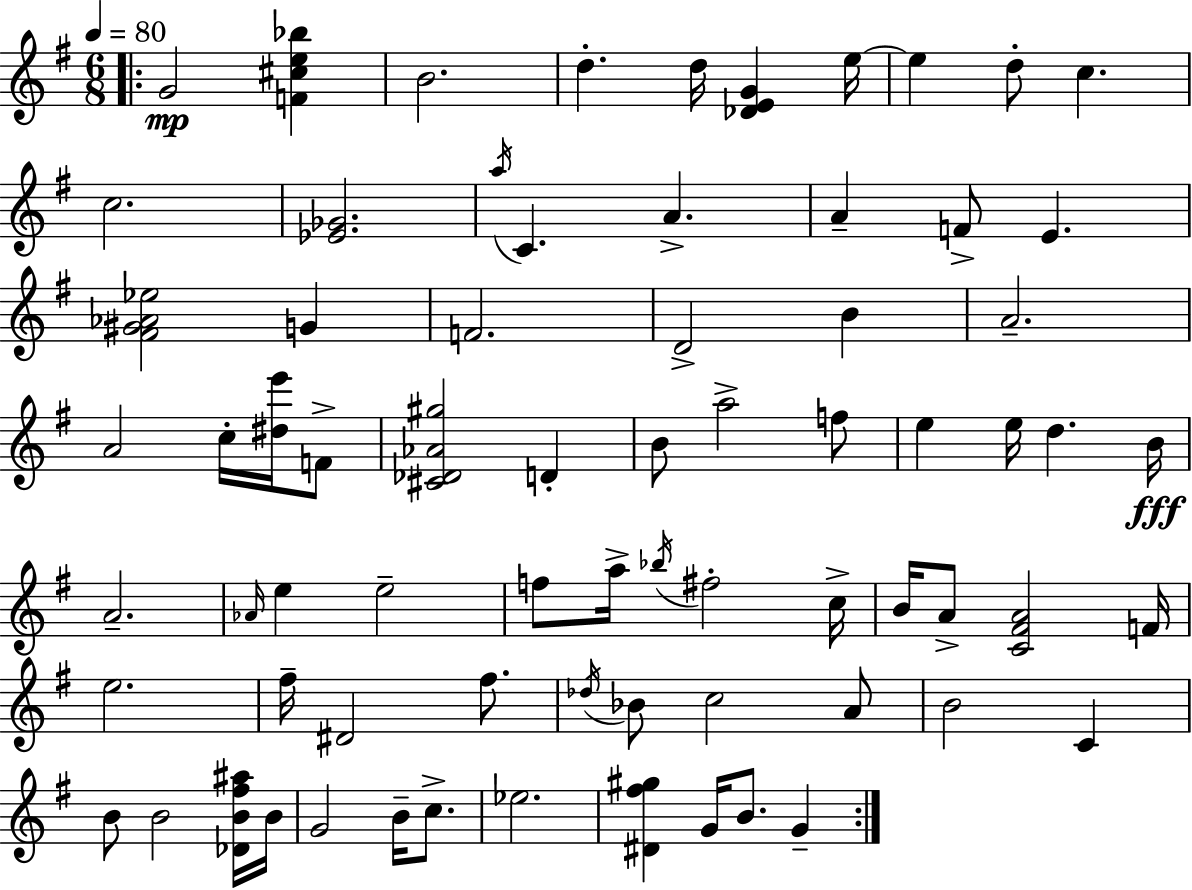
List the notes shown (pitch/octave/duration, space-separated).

G4/h [F4,C#5,E5,Bb5]/q B4/h. D5/q. D5/s [Db4,E4,G4]/q E5/s E5/q D5/e C5/q. C5/h. [Eb4,Gb4]/h. {A5/s} C4/q. A4/q. A4/q F4/e E4/q. [F#4,G#4,Ab4,Eb5]/h G4/q F4/h. D4/h B4/q A4/h. A4/h C5/s [D#5,E6]/s F4/e [C#4,Db4,Ab4,G#5]/h D4/q B4/e A5/h F5/e E5/q E5/s D5/q. B4/s A4/h. {Ab4/s} E5/q E5/h F5/e A5/s {Bb5/s} F#5/h C5/s B4/s A4/e [C4,F#4,A4]/h F4/s E5/h. F#5/s D#4/h F#5/e. {Db5/s} Bb4/e C5/h A4/e B4/h C4/q B4/e B4/h [Db4,B4,F#5,A#5]/s B4/s G4/h B4/s C5/e. Eb5/h. [D#4,F#5,G#5]/q G4/s B4/e. G4/q